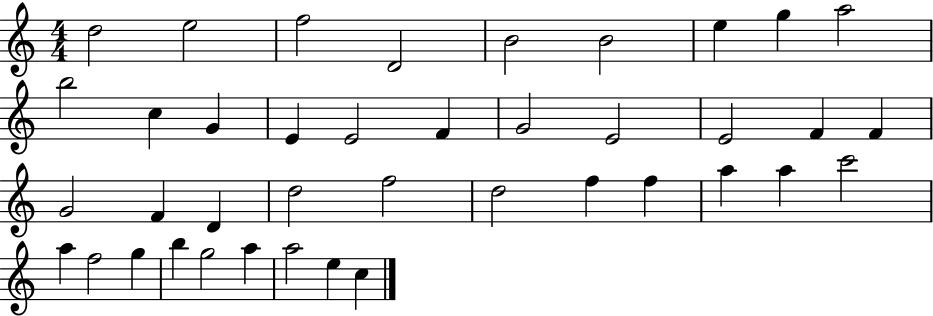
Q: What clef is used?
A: treble